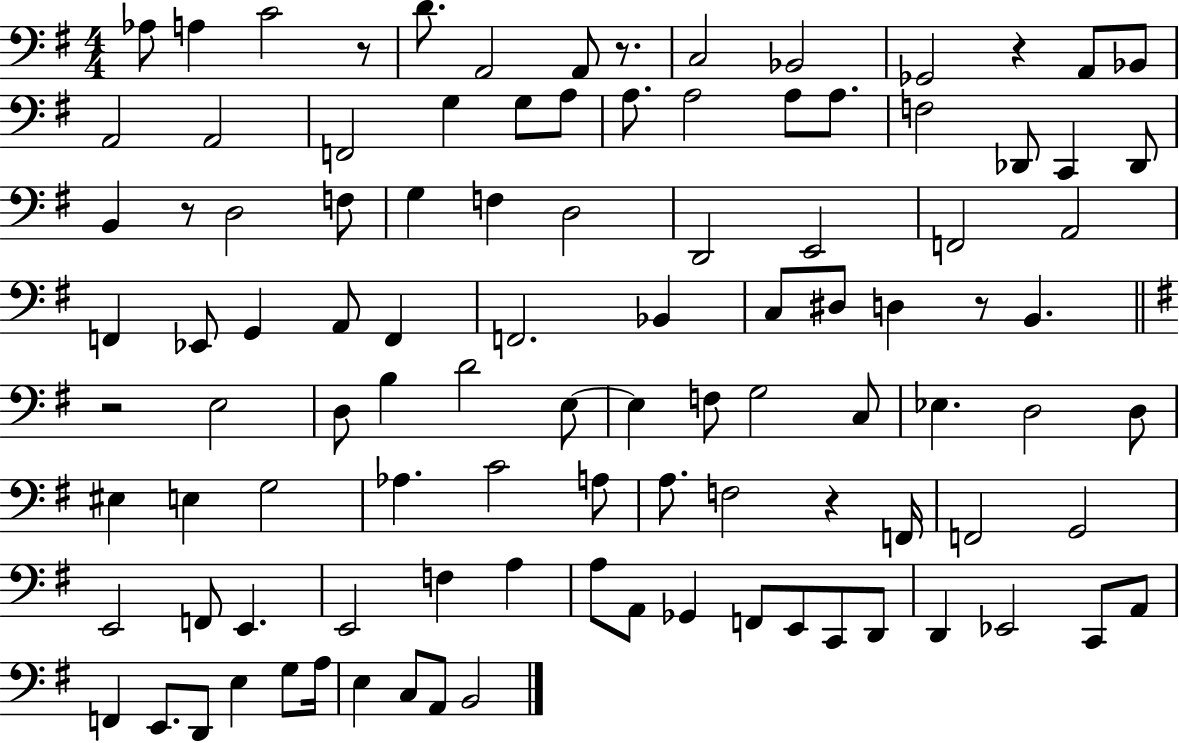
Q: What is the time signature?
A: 4/4